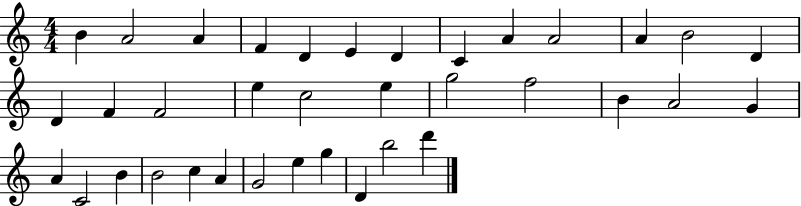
{
  \clef treble
  \numericTimeSignature
  \time 4/4
  \key c \major
  b'4 a'2 a'4 | f'4 d'4 e'4 d'4 | c'4 a'4 a'2 | a'4 b'2 d'4 | \break d'4 f'4 f'2 | e''4 c''2 e''4 | g''2 f''2 | b'4 a'2 g'4 | \break a'4 c'2 b'4 | b'2 c''4 a'4 | g'2 e''4 g''4 | d'4 b''2 d'''4 | \break \bar "|."
}